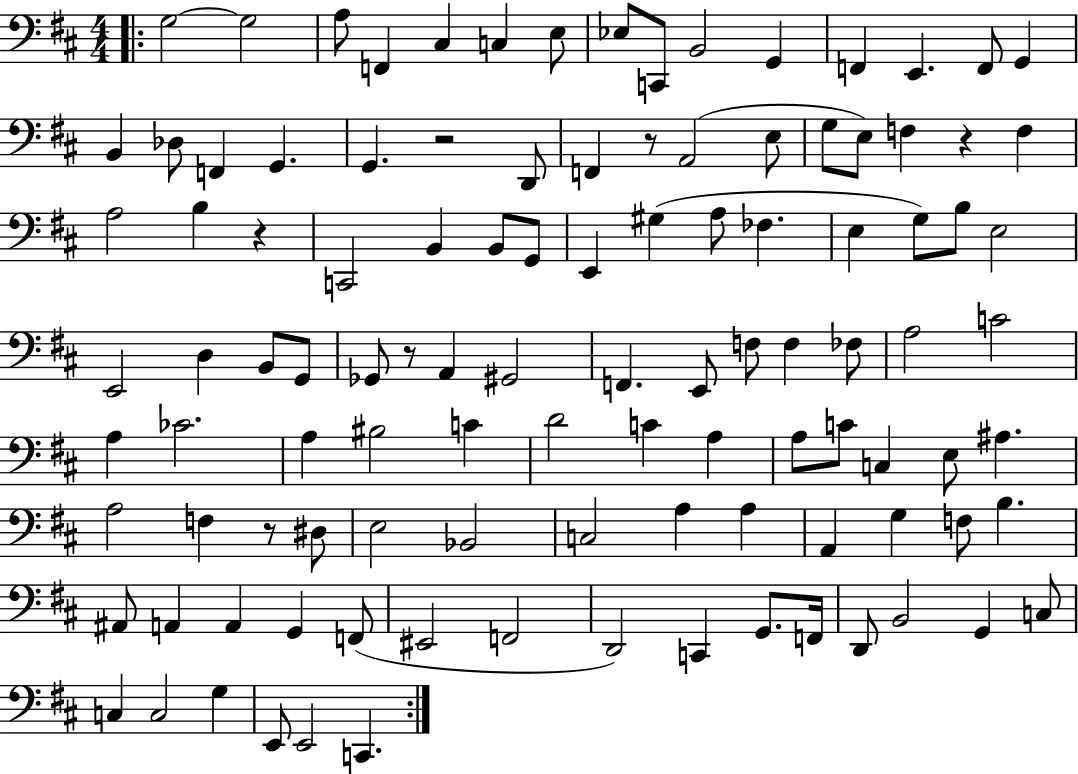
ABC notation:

X:1
T:
M:4/4
L:1/8
K:D clef=bass
|: G,4- G,4 | A, =F,,2 C,2 =C,2 E, | _E, =C,, B,,4 G,,2 | =F,,2 E,,3 =F,, G,,2 |
B,,2 _D, =F,,2 G,,3 | G,,3 z4 D,, | =F,,2 z (A,,4 E, | G, E,) =F,2 z2 =F,2 |
A,4 B,2 z2 | =C,,4 B,,2 B,, G,, | E,,2 (^G,2 A, _F,3 | E,2 G,) B, E,4 |
E,,4 D,2 B,, G,, | _G,, z A,,2 ^G,,4 | =F,,3 E,, =F, =F,2 _F, | A,4 =C4 |
A,2 _C6 | A,2 ^B,4 =C2 | D4 =C2 A,2 | A, =C =C,2 E, ^A,3 |
A,4 =F,2 z ^D, | E,4 _B,,4 | =C,4 A,2 A,2 | A,,2 G,2 =F, B,3 |
^A,, =A,,2 =A,,2 G,,2 (=F,, | ^E,,4 =F,,4 | D,,4) =C,,2 G,,3/2 =F,,/2 | D,, B,,4 G,,2 =C, |
=C,2 =C,4 G,2 | E,, E,,4 =C,,3 :|